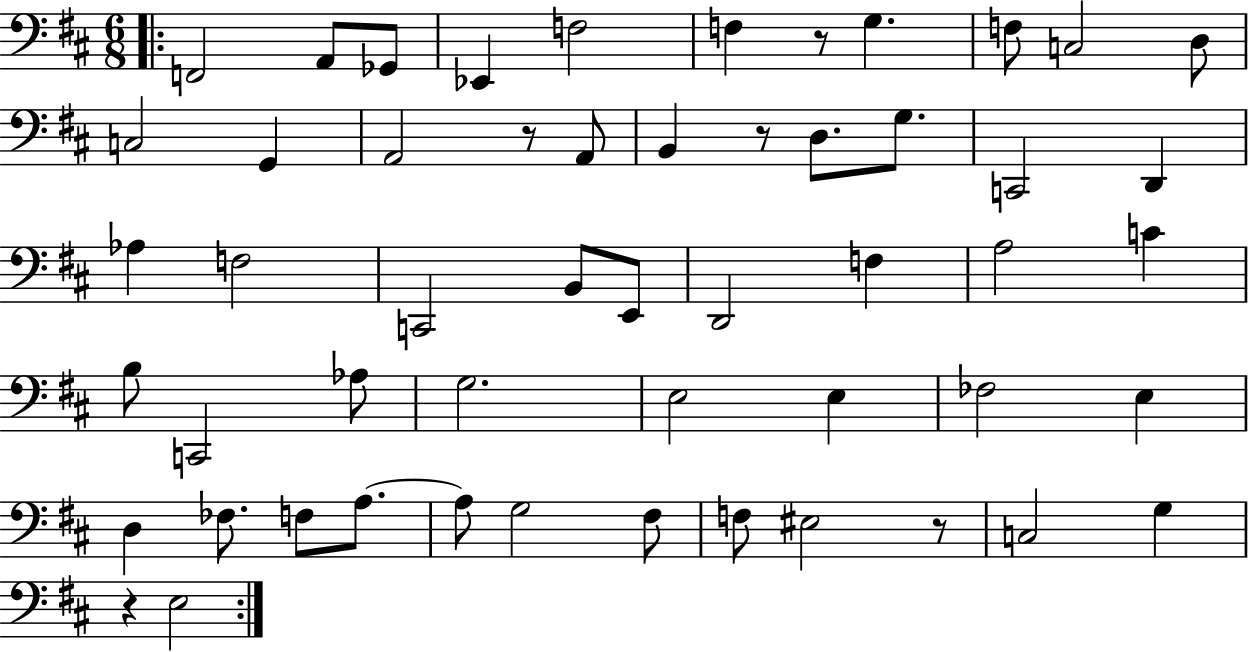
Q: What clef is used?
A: bass